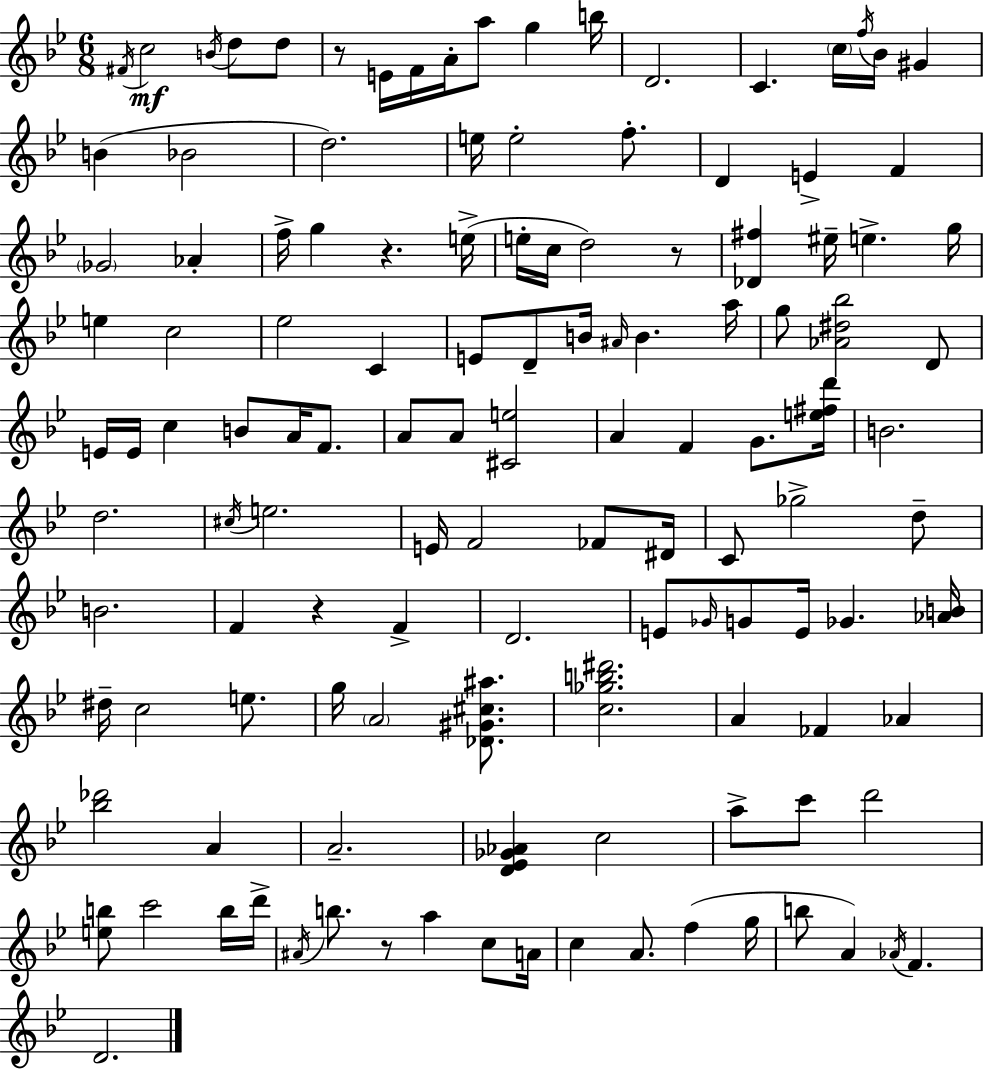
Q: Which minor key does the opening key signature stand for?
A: G minor